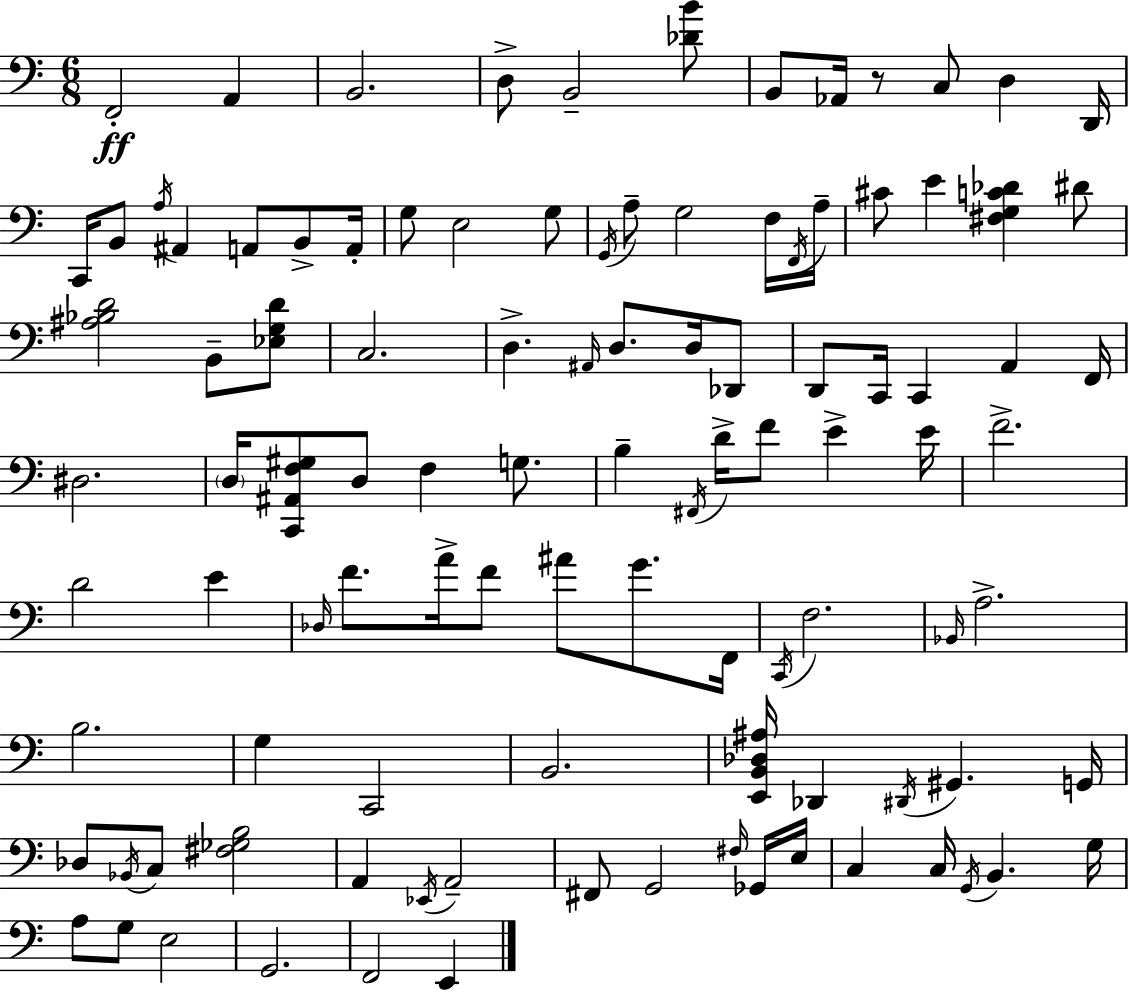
{
  \clef bass
  \numericTimeSignature
  \time 6/8
  \key a \minor
  f,2-.\ff a,4 | b,2. | d8-> b,2-- <des' b'>8 | b,8 aes,16 r8 c8 d4 d,16 | \break c,16 b,8 \acciaccatura { a16 } ais,4 a,8 b,8-> a,16-. | g8 e2 g8 | \acciaccatura { g,16 } a8-- g2 f16 \acciaccatura { f,16 } a16-- | cis'8 e'4 <fis g c' des'>4 dis'8 | \break <ais bes d'>2 b,8-- <ees g d'>8 | c2. | d4.-> \grace { ais,16 } d8. d16 des,8 | d,8 c,16 c,4 a,4 f,16 | \break dis2. | \parenthesize d16 <c, ais, f gis>8 d8 f4 g8. | b4-- \acciaccatura { fis,16 } d'16-> f'8 e'4-> e'16 | f'2.-> | \break d'2 e'4 | \grace { des16 } f'8. a'16-> f'8 ais'8 g'8. f,16 | \acciaccatura { c,16 } f2. | \grace { bes,16 } a2.-> | \break b2. | g4 c,2 | b,2. | <e, b, des ais>16 des,4 \acciaccatura { dis,16 } gis,4. g,16 | \break des8 \acciaccatura { bes,16 } c8 <fis ges b>2 | a,4 \acciaccatura { ees,16 } a,2-- | fis,8 g,2 \grace { fis16 } ges,16 e16 | c4 c16 \acciaccatura { g,16 } b,4. g16 | \break a8 g8 e2 | g,2. | f,2 e,4 | \bar "|."
}